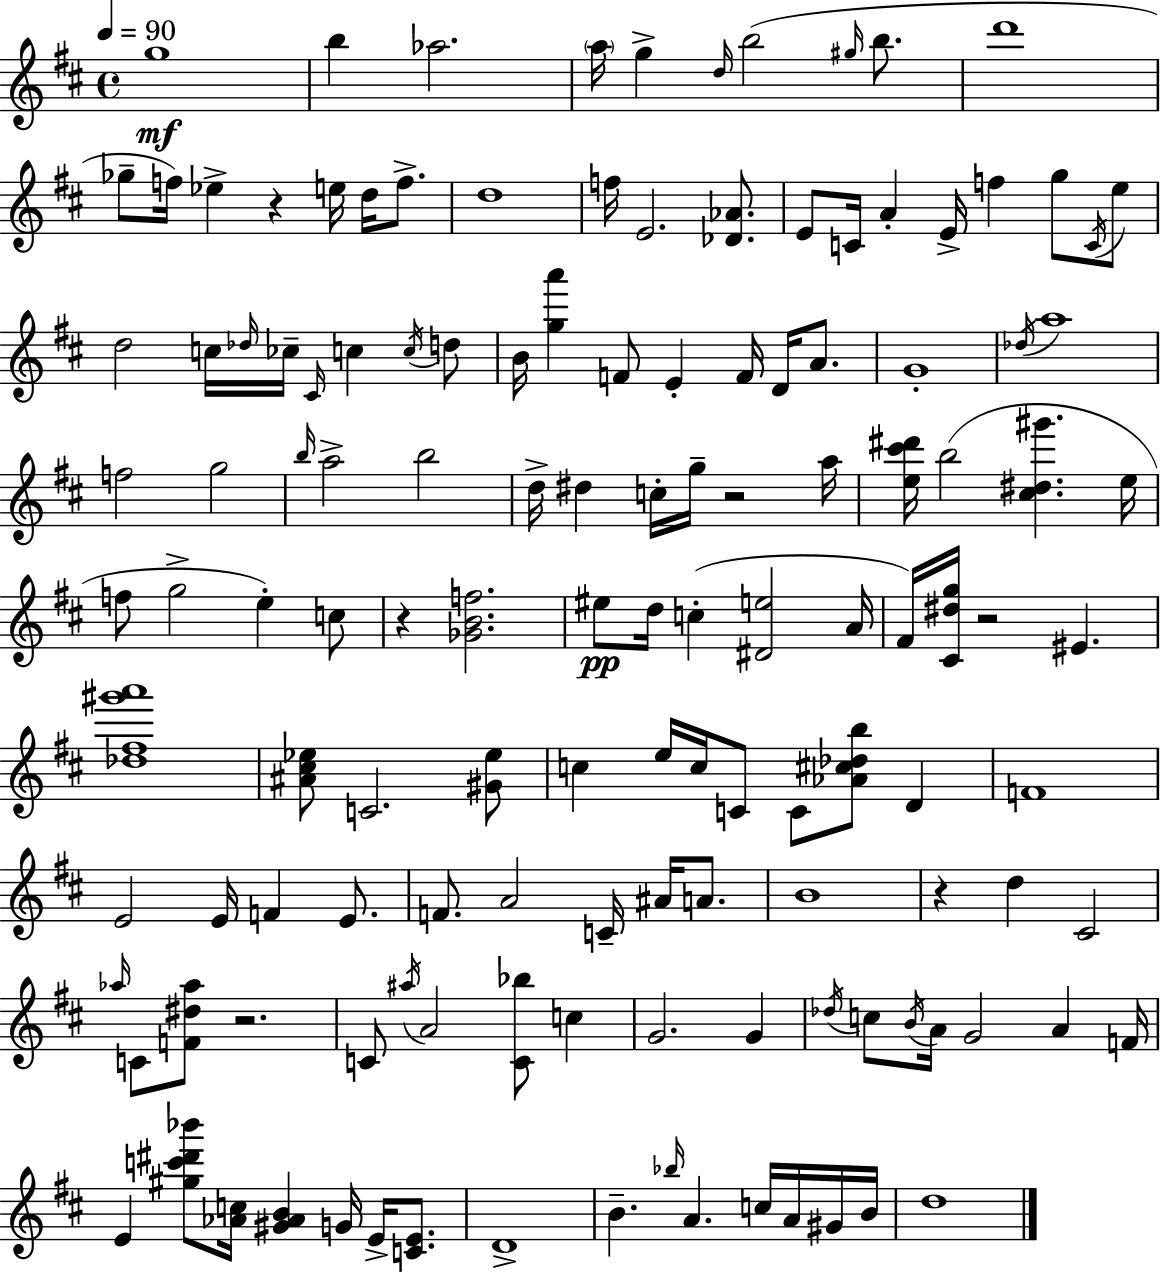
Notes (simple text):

G5/w B5/q Ab5/h. A5/s G5/q {D5/s} B5/h {G#5/s} B5/e. D6/w Gb5/e F5/s Eb5/q R/q E5/s D5/s F5/e. D5/w F5/s E4/h. [Db4,Ab4]/e. E4/e C4/s A4/q E4/s F5/q G5/e {C4/s} E5/e D5/h C5/s {Db5/s} Cb5/s {C#4/s} C5/q {C5/s} D5/e B4/s [G5,A6]/q F4/e E4/q F4/s D4/s A4/e. G4/w {Db5/s} A5/w F5/h G5/h {B5/s} A5/h B5/h D5/s D#5/q C5/s G5/s R/h A5/s [E5,C#6,D#6]/s B5/h [C#5,D#5,G#6]/q. E5/s F5/e G5/h E5/q C5/e R/q [Gb4,B4,F5]/h. E#5/e D5/s C5/q [D#4,E5]/h A4/s F#4/s [C#4,D#5,G5]/s R/h E#4/q. [Db5,F#5,G#6,A6]/w [A#4,C#5,Eb5]/e C4/h. [G#4,Eb5]/e C5/q E5/s C5/s C4/e C4/e [Ab4,C#5,Db5,B5]/e D4/q F4/w E4/h E4/s F4/q E4/e. F4/e. A4/h C4/s A#4/s A4/e. B4/w R/q D5/q C#4/h {Ab5/s} C4/e [F4,D#5,Ab5]/e R/h. C4/e {A#5/s} A4/h [C4,Bb5]/e C5/q G4/h. G4/q {Db5/s} C5/e {B4/s} A4/s G4/h A4/q F4/s E4/q [G#5,C6,D#6,Bb6]/e [Ab4,C5]/s [G#4,Ab4,B4]/q G4/s E4/s [C4,E4]/e. D4/w B4/q. {Bb5/s} A4/q. C5/s A4/s G#4/s B4/s D5/w